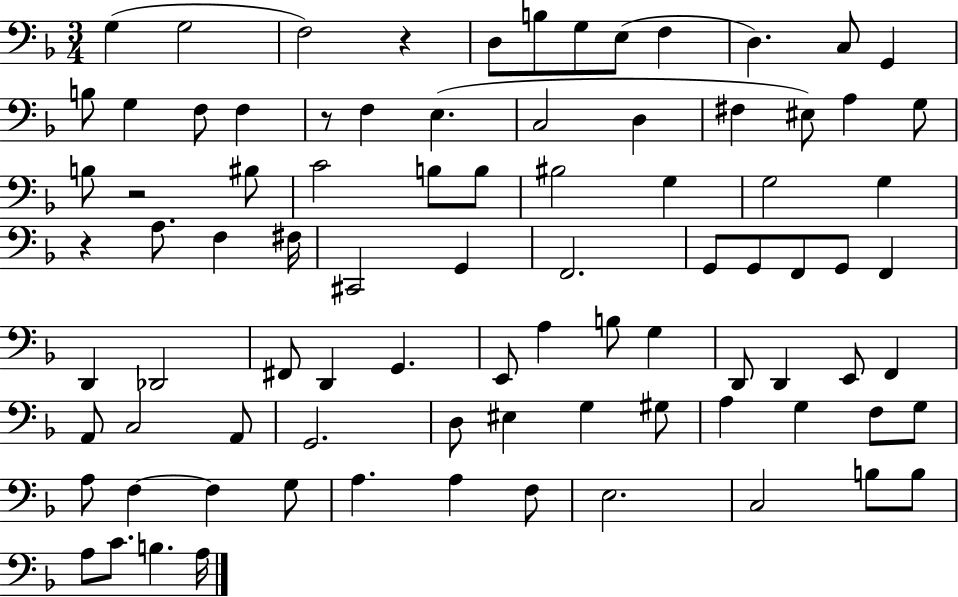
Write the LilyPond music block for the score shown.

{
  \clef bass
  \numericTimeSignature
  \time 3/4
  \key f \major
  g4( g2 | f2) r4 | d8 b8 g8 e8( f4 | d4.) c8 g,4 | \break b8 g4 f8 f4 | r8 f4 e4.( | c2 d4 | fis4 eis8) a4 g8 | \break b8 r2 bis8 | c'2 b8 b8 | bis2 g4 | g2 g4 | \break r4 a8. f4 fis16 | cis,2 g,4 | f,2. | g,8 g,8 f,8 g,8 f,4 | \break d,4 des,2 | fis,8 d,4 g,4. | e,8 a4 b8 g4 | d,8 d,4 e,8 f,4 | \break a,8 c2 a,8 | g,2. | d8 eis4 g4 gis8 | a4 g4 f8 g8 | \break a8 f4~ f4 g8 | a4. a4 f8 | e2. | c2 b8 b8 | \break a8 c'8. b4. a16 | \bar "|."
}